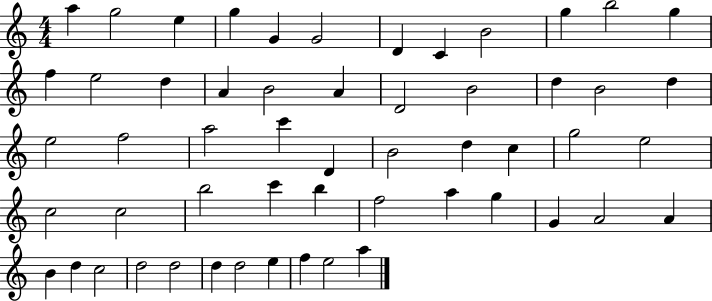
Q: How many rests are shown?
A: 0